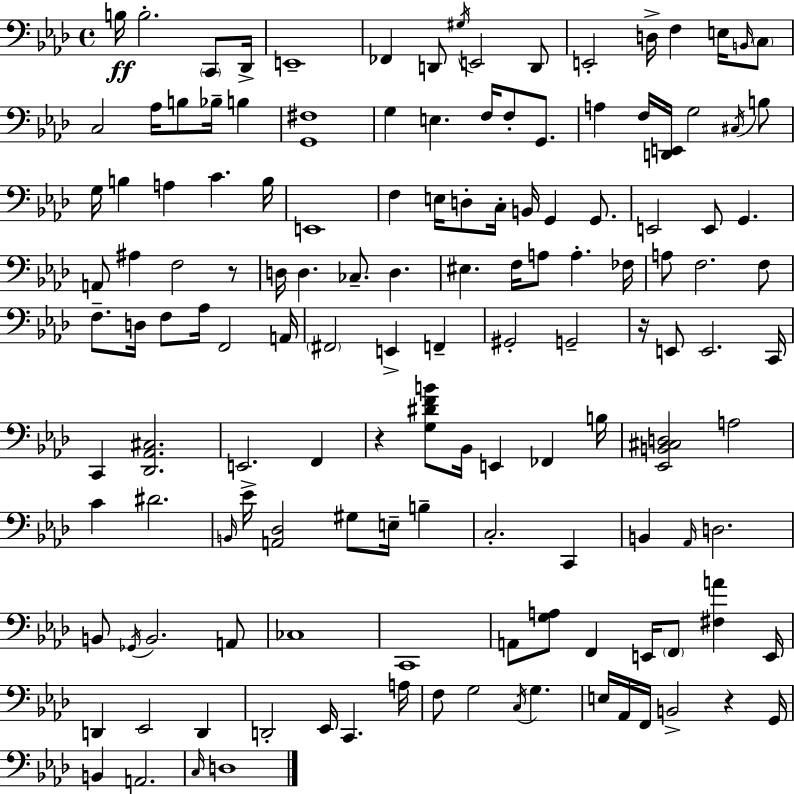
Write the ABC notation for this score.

X:1
T:
M:C
L:1/8
K:Fm clef=bass
!ff!=B,/2 .=B,6 C,, !accent!D,,/2 | !tenuto!=E,,8 | _F,,2 =D,, {/^G,/2} =E,,4 =D,, | .=E,,4 !accent!=D,/2 F,2 =E,/2 {=B,,/2} C, |
C,4 A,/2 =B, !tenuto!_B,/2 =B,2 | [G,,^F,]8 | G,2 =E,3 F,/2 .F, G,,3/2 | =A,2 F,/2 [=D,,=E,,]/2 G,4 {/^C,/2} =B, |
G,/2 =B,2 =A,2 C3 =B,/2 | =E,,8 | F,2 =E,/2 .=D, .C,/2 =B,,/2 G,,2 G,,3/2 | =E,,4 =E,, G,,3 |
=A,, ^A,2 F,4 z | =D,/2 =D,3 !tenuto!_C,3/2 =D,3 | ^E,3 F,/2 =A, .=A,3 _F,/2 | =A, F,6 F, |
!tenuto!F,3/2 =D,/2 F, A,/2 F,,4 =A,,/2 | ^F,,4 !accent!=E,,2 !tenuto!=F,,2 | .^G,,4 !tenuto!=G,,4 | z/2 =E,, =E,,6 C,,/2 |
C,,2 [D,,A,,^C,]6 | =E,,6 F,,2 | z2 [G,^DF=B] _B,,/2 =E,,2 _F,,2 =B,/2 | [E,,=B,,^C,=D,]4 =A,4 |
C2 ^D6 | {=B,,/2} !accent!E/2 [=A,,D,]4 ^G, !tenuto!=E,/2 !tenuto!=B,2 | .C,6 C,,2 | =B,,2 {A,,/2} =D,6 |
=B,, {/_G,,/2} =B,,6 =A,, | _C,8 | C,,8 | =A,, [G,=A,] F,,2 =E,,/2 F,, [^F,=A]2 =E,,/2 |
=D,,2 E,,4 =D,,2 | .=D,,4 E,,/2 C,,3 =A,/2 | F, G,4 {/C,/2} G,3 | =E,/2 A,,/2 F,,/2 !accent!=B,,4 z2 G,,/2 |
=B,,2 =A,,6 | {C,/2} =D,8 |]